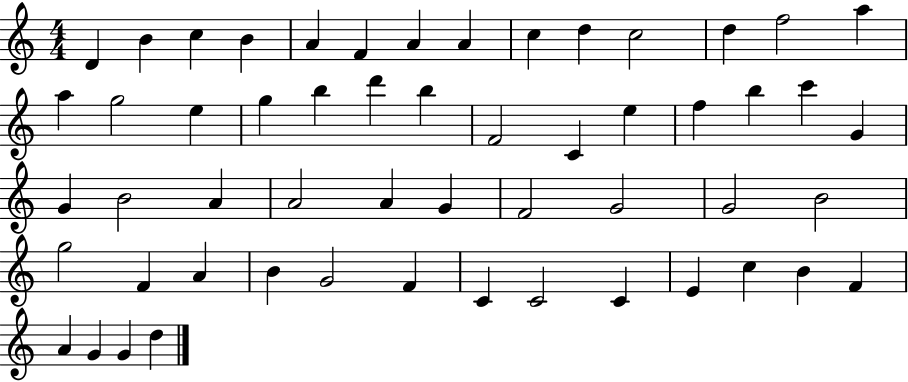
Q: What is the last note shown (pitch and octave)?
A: D5